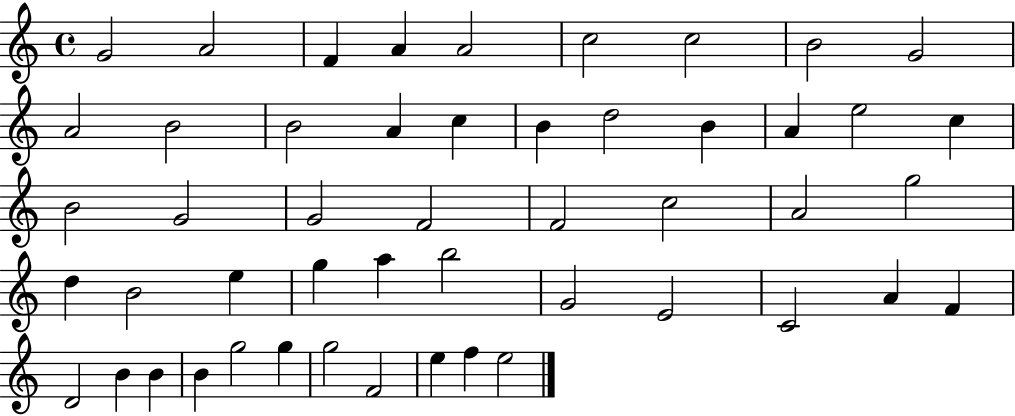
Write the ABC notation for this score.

X:1
T:
M:C
L:1/8
K:C
G4 A4 | F2 A2 A4 | c4 c4 | B4 G4 |
A4 B4 | B4 A2 c2 | B2 d4 B2 | A2 e4 c2 |
B4 G4 | G4 F4 | F4 c4 | A4 g4 |
d2 B4 e2 | g2 a2 b4 | G4 E4 | C4 A2 F2 |
D4 B2 B2 | B2 g4 g2 | g4 F4 | e2 f2 e4 |]